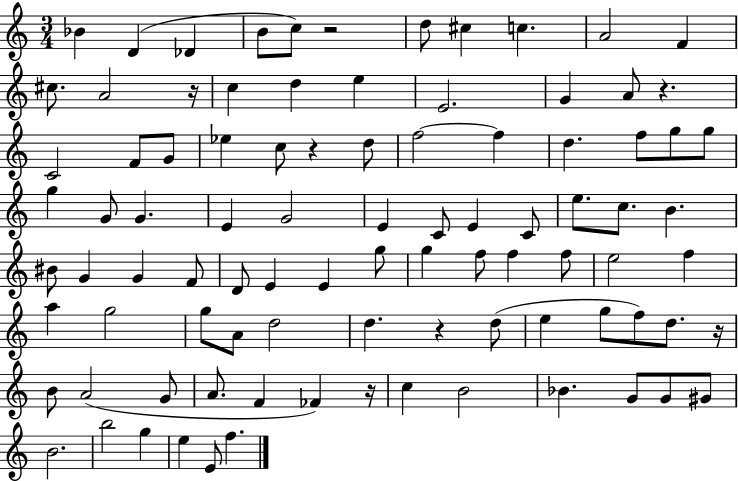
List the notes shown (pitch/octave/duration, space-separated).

Bb4/q D4/q Db4/q B4/e C5/e R/h D5/e C#5/q C5/q. A4/h F4/q C#5/e. A4/h R/s C5/q D5/q E5/q E4/h. G4/q A4/e R/q. C4/h F4/e G4/e Eb5/q C5/e R/q D5/e F5/h F5/q D5/q. F5/e G5/e G5/e G5/q G4/e G4/q. E4/q G4/h E4/q C4/e E4/q C4/e E5/e. C5/e. B4/q. B#4/e G4/q G4/q F4/e D4/e E4/q E4/q G5/e G5/q F5/e F5/q F5/e E5/h F5/q A5/q G5/h G5/e A4/e D5/h D5/q. R/q D5/e E5/q G5/e F5/e D5/e. R/s B4/e A4/h G4/e A4/e. F4/q Fb4/q R/s C5/q B4/h Bb4/q. G4/e G4/e G#4/e B4/h. B5/h G5/q E5/q E4/e F5/q.